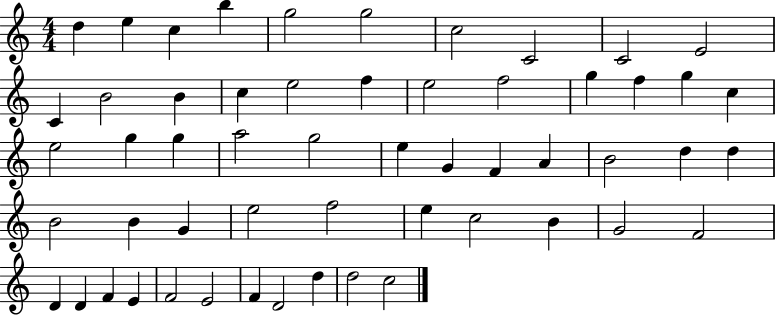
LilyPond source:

{
  \clef treble
  \numericTimeSignature
  \time 4/4
  \key c \major
  d''4 e''4 c''4 b''4 | g''2 g''2 | c''2 c'2 | c'2 e'2 | \break c'4 b'2 b'4 | c''4 e''2 f''4 | e''2 f''2 | g''4 f''4 g''4 c''4 | \break e''2 g''4 g''4 | a''2 g''2 | e''4 g'4 f'4 a'4 | b'2 d''4 d''4 | \break b'2 b'4 g'4 | e''2 f''2 | e''4 c''2 b'4 | g'2 f'2 | \break d'4 d'4 f'4 e'4 | f'2 e'2 | f'4 d'2 d''4 | d''2 c''2 | \break \bar "|."
}